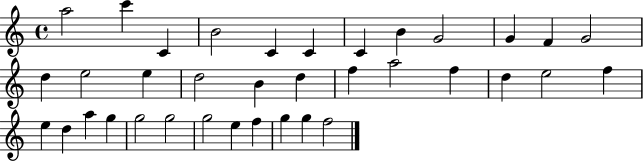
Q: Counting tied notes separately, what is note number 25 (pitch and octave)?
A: E5